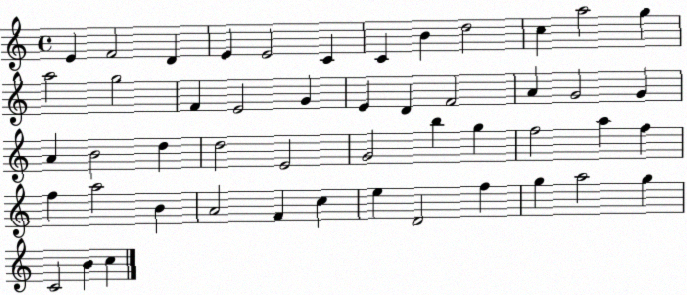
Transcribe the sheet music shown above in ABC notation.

X:1
T:
M:C
L:1/8
K:C
E2 F4 D2 | E2 E4 C2 | C2 B2 d4 | c2 a4 g2 |
a4 g4 | F2 E4 G2 | E2 D2 F4 | A2 G4 G2 |
A2 B4 d2 | d4 E4 | G4 b2 g2 | f4 a2 f2 |
f2 a4 B2 | A4 F2 c2 | e2 D4 f2 | g2 a4 g2 |
C4 B2 c2 |]